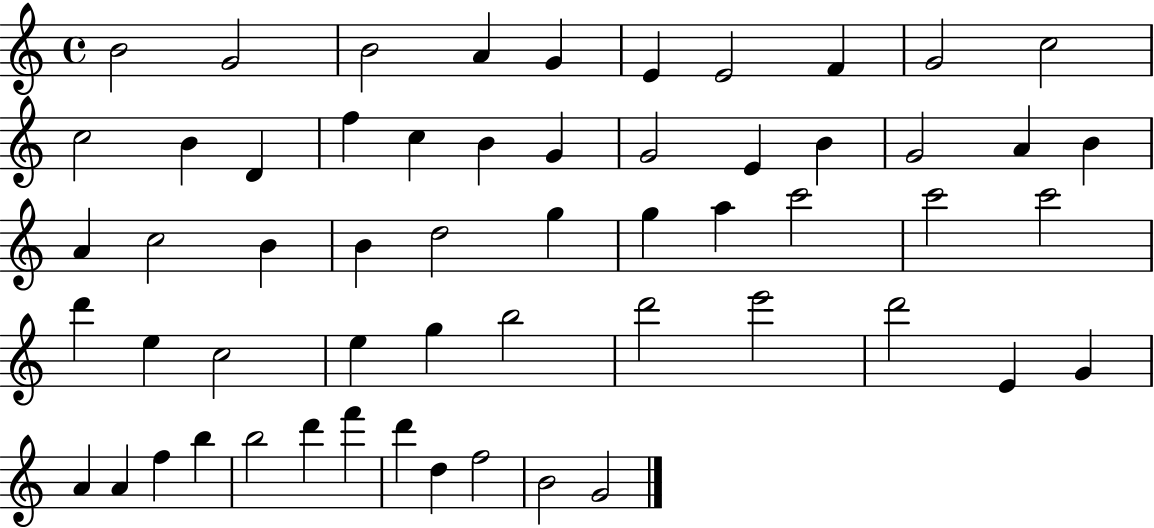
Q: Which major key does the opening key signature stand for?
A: C major